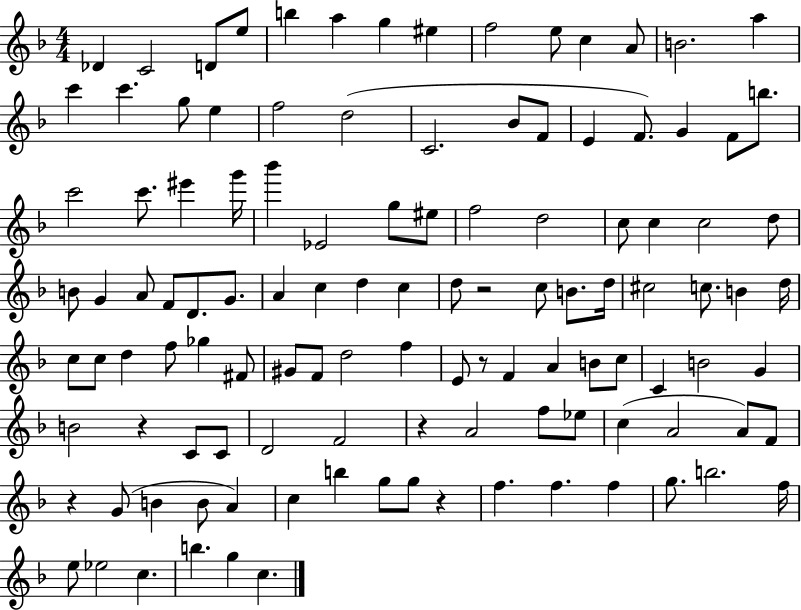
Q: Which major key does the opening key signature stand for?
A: F major